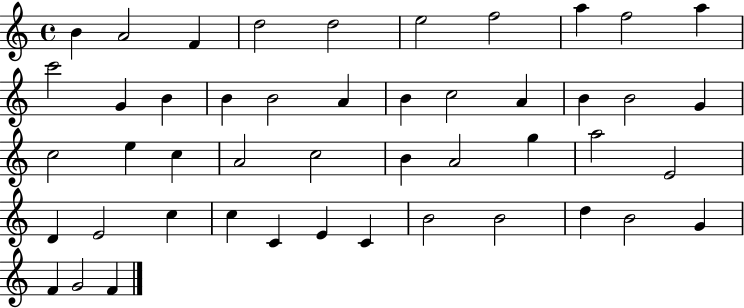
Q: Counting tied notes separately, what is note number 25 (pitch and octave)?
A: C5